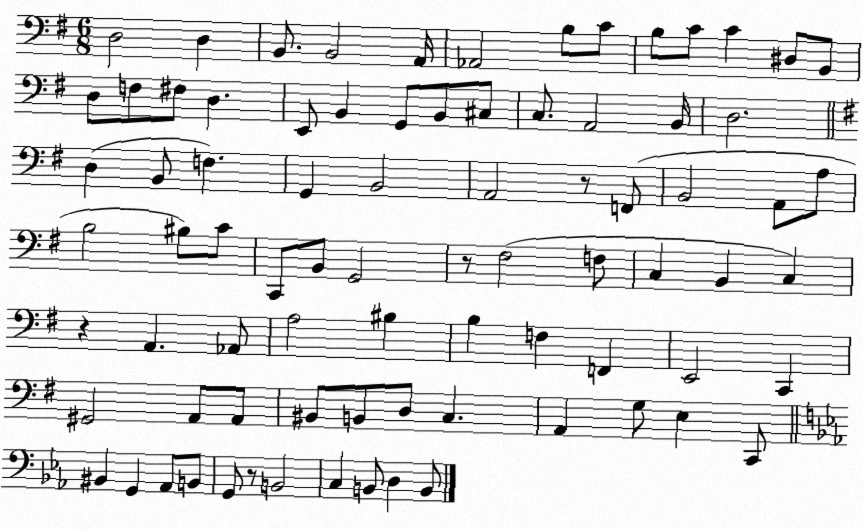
X:1
T:
M:6/8
L:1/8
K:G clef=bass
D,4 D,2 | B,,3/2 B,,4 A,,/2 | _A,,4 B, C | B, C C2 ^D, B,, |
D, =F, ^F, D,3 | E,, B,,2 G,, B,, ^C, | C,3/2 A,,4 B,,/2 | D,6 ||
K:G clef=bass
(D,2 B,, =F,3) | G,,2 B,,4 | A,,4 z (=F,, | B,,4 A,, A, |
B,4 ^B,) C | C,, B,, G,,4 | z (F,4 =F, | C,2 B,,2 C,2) |
z2 A,,3 _A,, | A,4 ^B,2 | B,2 =F,2 =F,,2 | E,,4 C,,2 |
^G,,4 A,, A,, | ^B,, =B,, D, C,3 | A,,2 G, E,2 C,, ||
K:Cm clef=bass
^B,,2 G,,2 A,, =B,, | G,, z =B,,4 | C,2 =B,, D,2 =B,, |]